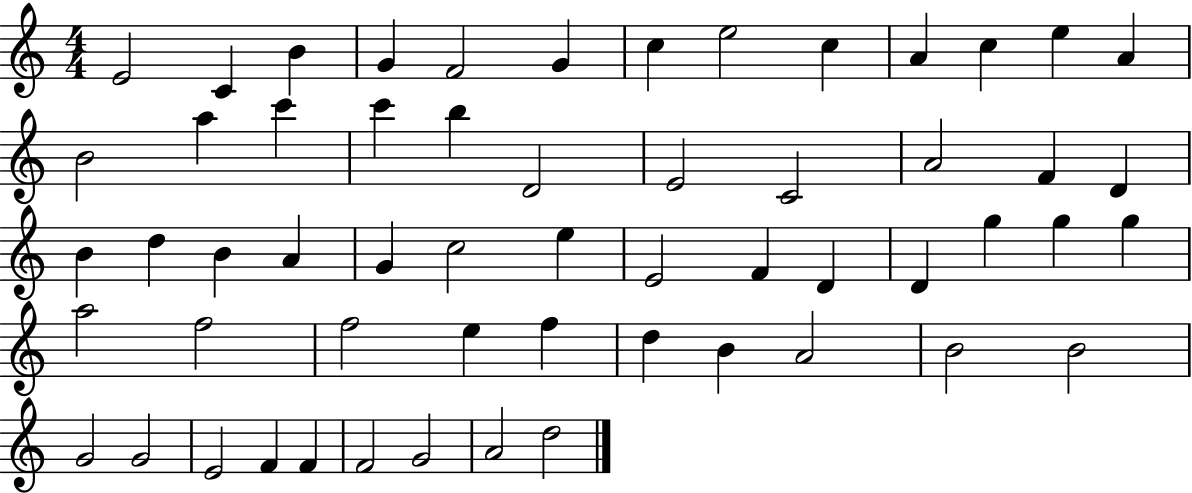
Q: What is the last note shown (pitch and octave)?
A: D5